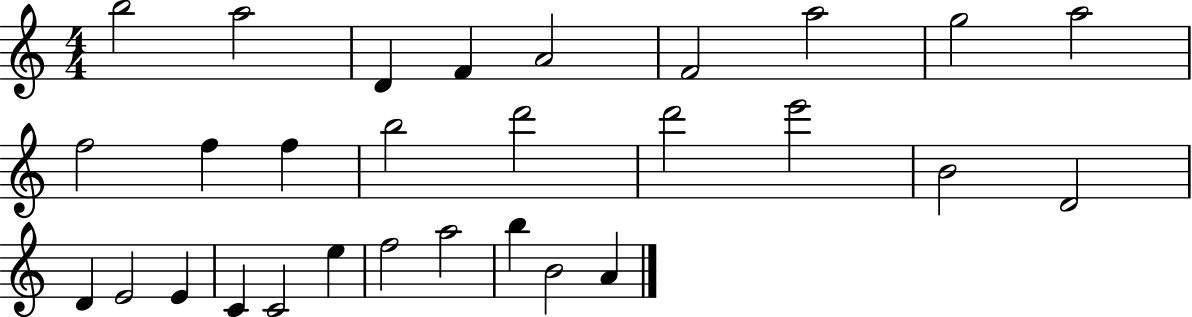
X:1
T:
M:4/4
L:1/8
K:C
b4 a4 | D2 F2 A4 | F4 a4 | g4 a4 |
f4 f2 f2 | b4 d'4 | d'4 e'4 | B4 D4 |
D2 E4 E2 | C2 C4 e2 | f4 a4 | b2 B4 A2 |]